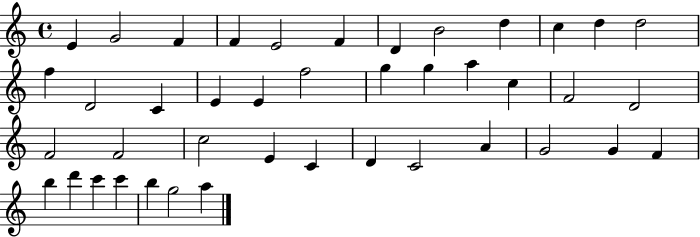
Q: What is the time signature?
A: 4/4